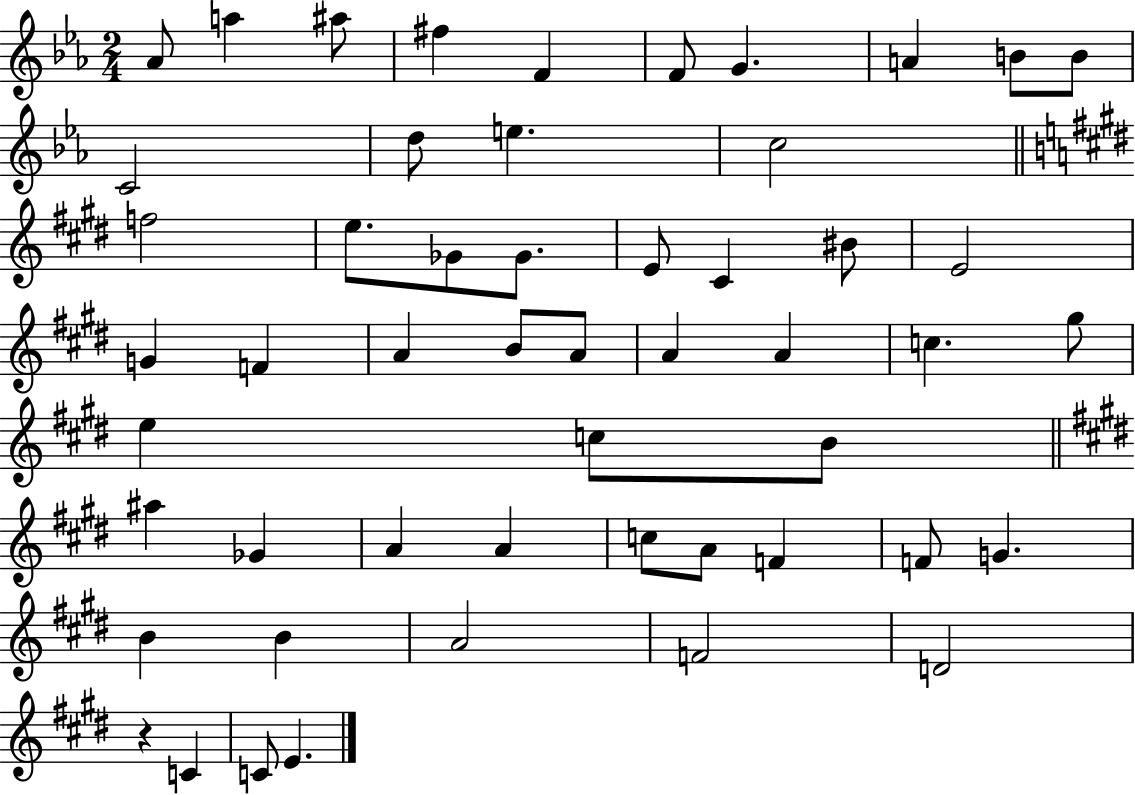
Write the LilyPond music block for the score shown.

{
  \clef treble
  \numericTimeSignature
  \time 2/4
  \key ees \major
  aes'8 a''4 ais''8 | fis''4 f'4 | f'8 g'4. | a'4 b'8 b'8 | \break c'2 | d''8 e''4. | c''2 | \bar "||" \break \key e \major f''2 | e''8. ges'8 ges'8. | e'8 cis'4 bis'8 | e'2 | \break g'4 f'4 | a'4 b'8 a'8 | a'4 a'4 | c''4. gis''8 | \break e''4 c''8 b'8 | \bar "||" \break \key e \major ais''4 ges'4 | a'4 a'4 | c''8 a'8 f'4 | f'8 g'4. | \break b'4 b'4 | a'2 | f'2 | d'2 | \break r4 c'4 | c'8 e'4. | \bar "|."
}